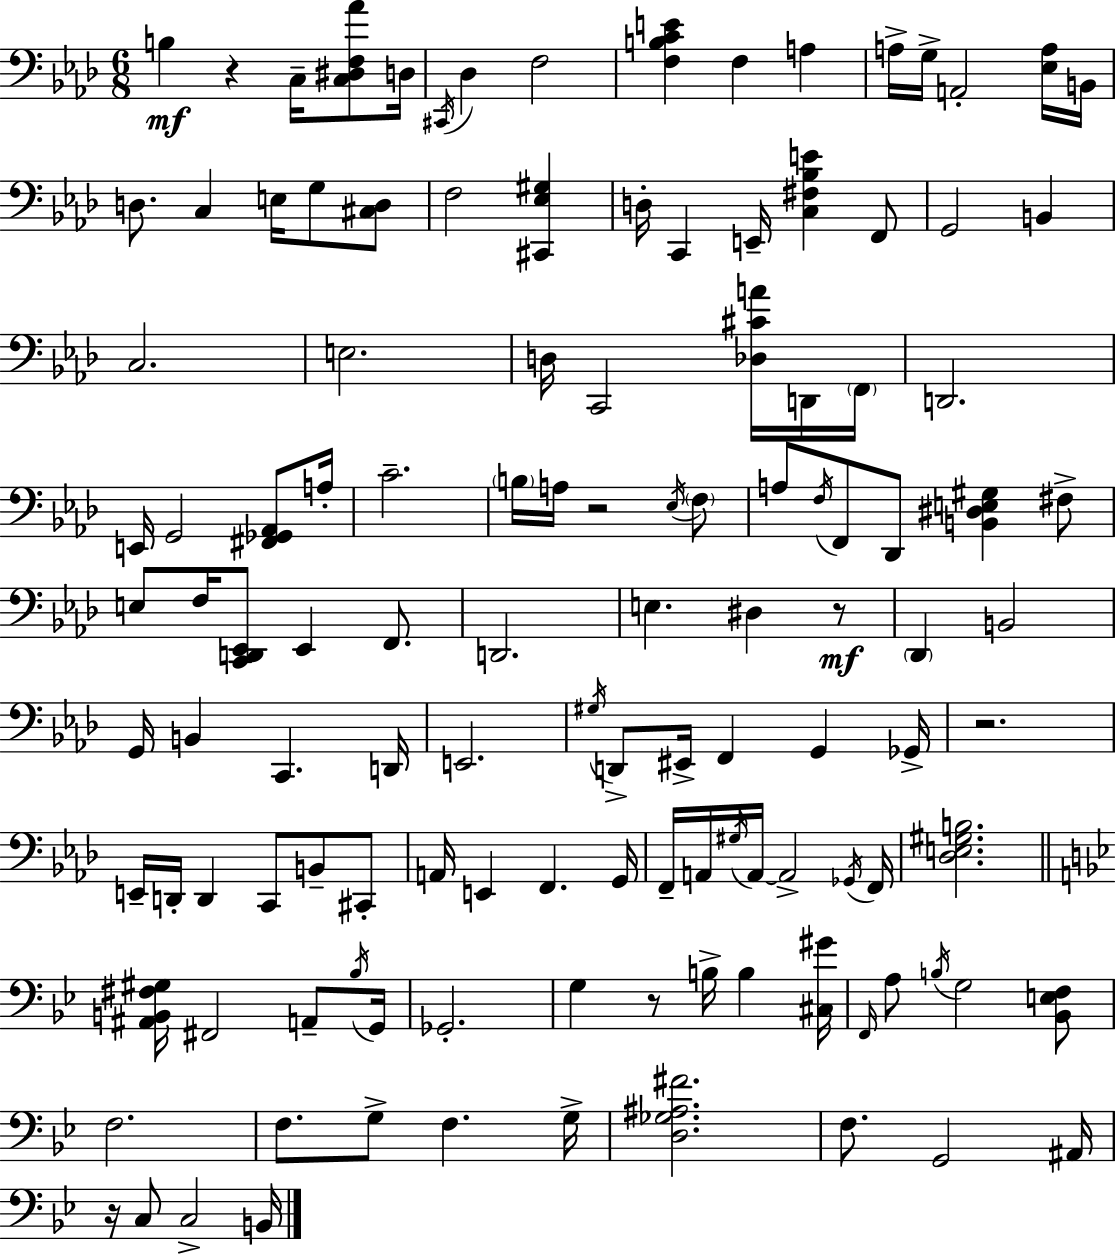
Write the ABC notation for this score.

X:1
T:
M:6/8
L:1/8
K:Ab clef=bass
!mf!=B,2 z2 !tenuto!C,/2 [C,^D,F,A] =D,/2 | {/^C,,/2} D,2 F,4 | [F,=B,C=E]2 F,2 =A,2 | !accent!=A,/2 !accent!G,/2 .=A,,4 [E,=A,]/2 =B,,/2 |
=D,3/2 C,2 =E,/2 G, [^C,=D,] | F,4 [^C,,E,^G,]2 | .=D,/2 C,,2 !tenuto!=E,,/2 [C,^F,B,=E]2 =F,, | G,,4 =B,,2 |
C,6 | =E,6 | =D,/2 C,,4 [_D,^C=A]/2 =D,,/2 F,,/2 | =D,,6 |
=E,,/2 G,,4 [^F,,_G,,A,,] .=A,/2 | !tenuto!C6 | =B,/2 =A,/2 z4 {/E,/2} F, | =A, {/F,/2} F,, D,, [=B,,^D,=E,^G,]2 !accent!^F, |
=E, F,/2 [C,,=D,,_E,,] _E,,2 F,,3/2 | =D,,6 | =E,3 ^D,2 !mf!z | D,,2 =B,,4 |
G,,/2 =B,,2 C,,3 =D,,/2 | =E,,6 | {/^G,/2} !accent!=D,, !accent!^E,,/2 F,,2 =G,,2 !accent!_G,,/2 | z6 |
!tenuto!=E,,/2 .=D,,/2 =D,,2 C,, !tenuto!=B,, .^C,, | =A,,/2 =E,,2 F,,3 G,,/2 | !tenuto!F,,/2 =A,,/2 {/^G,/2} =A,,/2- !accent!=A,,4 {/_G,,/2} F,,/2 | [D,=E,^G,=B,]6 ||
K:Bb clef=bass
[^A,,=B,,^F,^G,]/2 ^F,,4 !tenuto!=A,, {/_B,/2} =G,,/2 | ._G,,6 | G,2 z !accent!=B,/2 =B,2 [^C,^G]/2 | {F,,/2} A, {/=B,/2} G,4 [_B,,=E,F,] |
F,6 | F,3/2 !accent!G, F,3 !accent!G,/2 | [D,_G,^A,^F]6 | F,3/2 G,,4 ^A,,/2 |
z/2 C, !accent!C,4 =B,,/2 |]